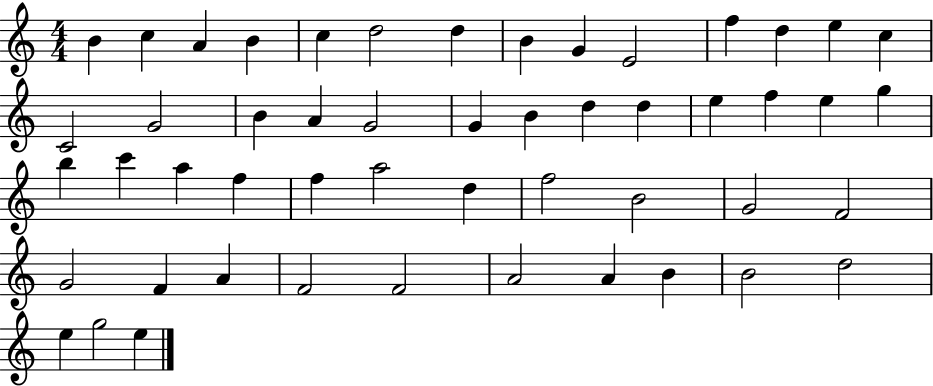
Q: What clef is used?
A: treble